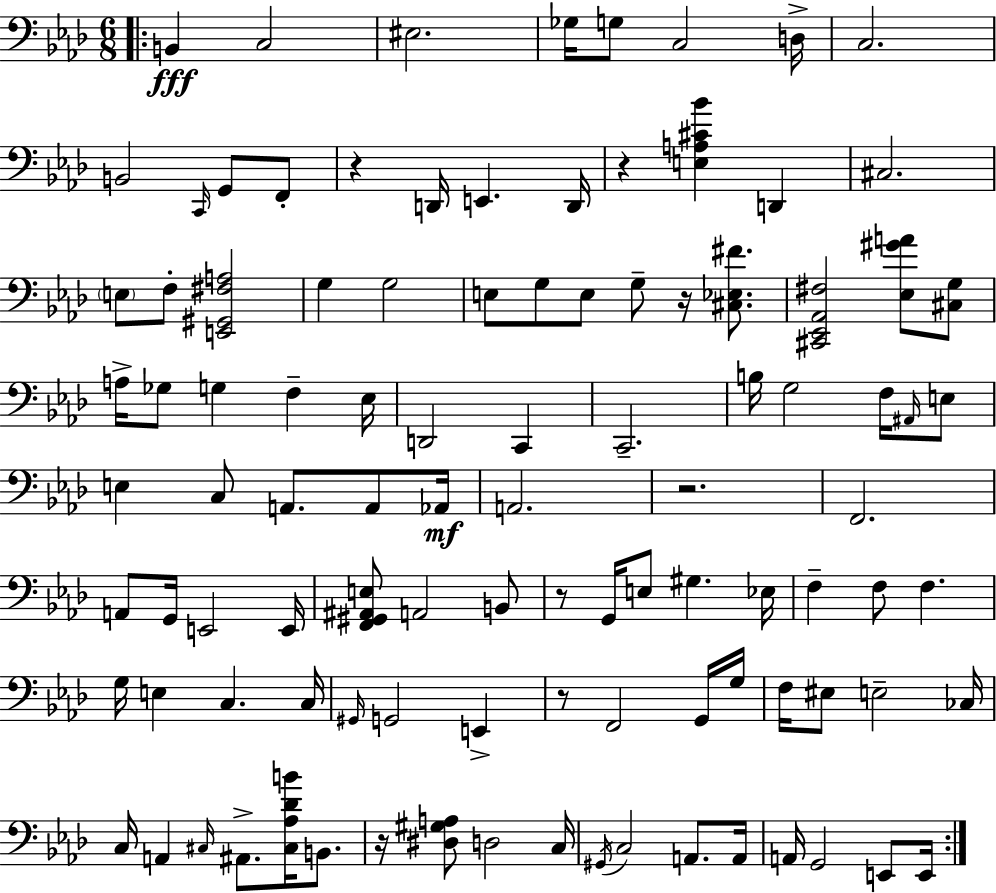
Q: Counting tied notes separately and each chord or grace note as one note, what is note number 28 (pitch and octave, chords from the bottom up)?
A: [C#3,Eb3,F#4]